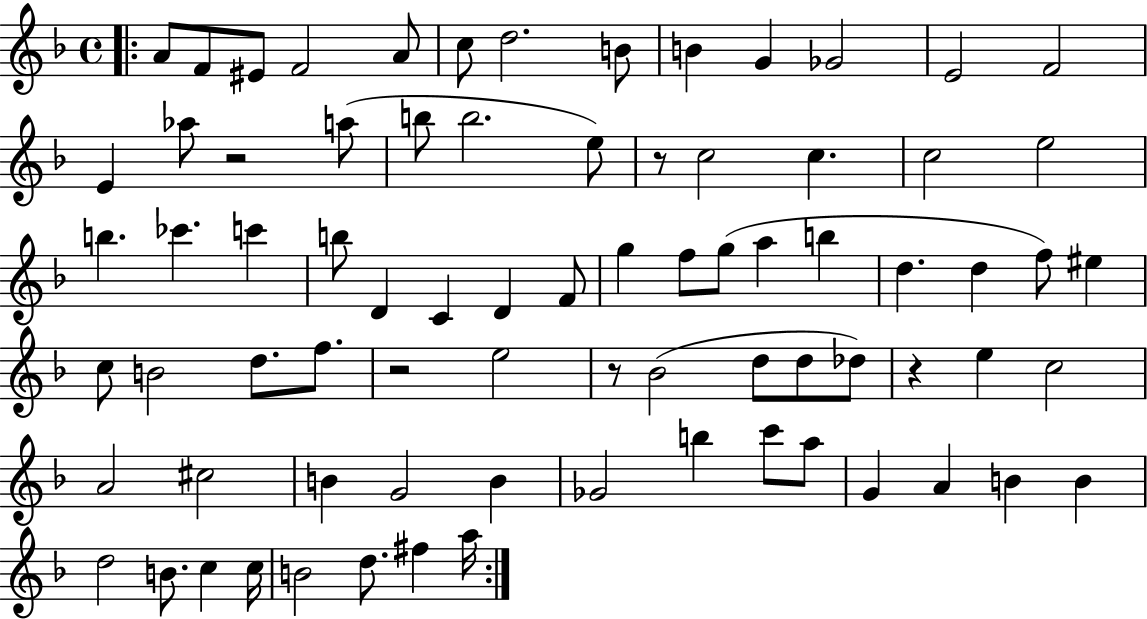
A4/e F4/e E#4/e F4/h A4/e C5/e D5/h. B4/e B4/q G4/q Gb4/h E4/h F4/h E4/q Ab5/e R/h A5/e B5/e B5/h. E5/e R/e C5/h C5/q. C5/h E5/h B5/q. Cb6/q. C6/q B5/e D4/q C4/q D4/q F4/e G5/q F5/e G5/e A5/q B5/q D5/q. D5/q F5/e E#5/q C5/e B4/h D5/e. F5/e. R/h E5/h R/e Bb4/h D5/e D5/e Db5/e R/q E5/q C5/h A4/h C#5/h B4/q G4/h B4/q Gb4/h B5/q C6/e A5/e G4/q A4/q B4/q B4/q D5/h B4/e. C5/q C5/s B4/h D5/e. F#5/q A5/s